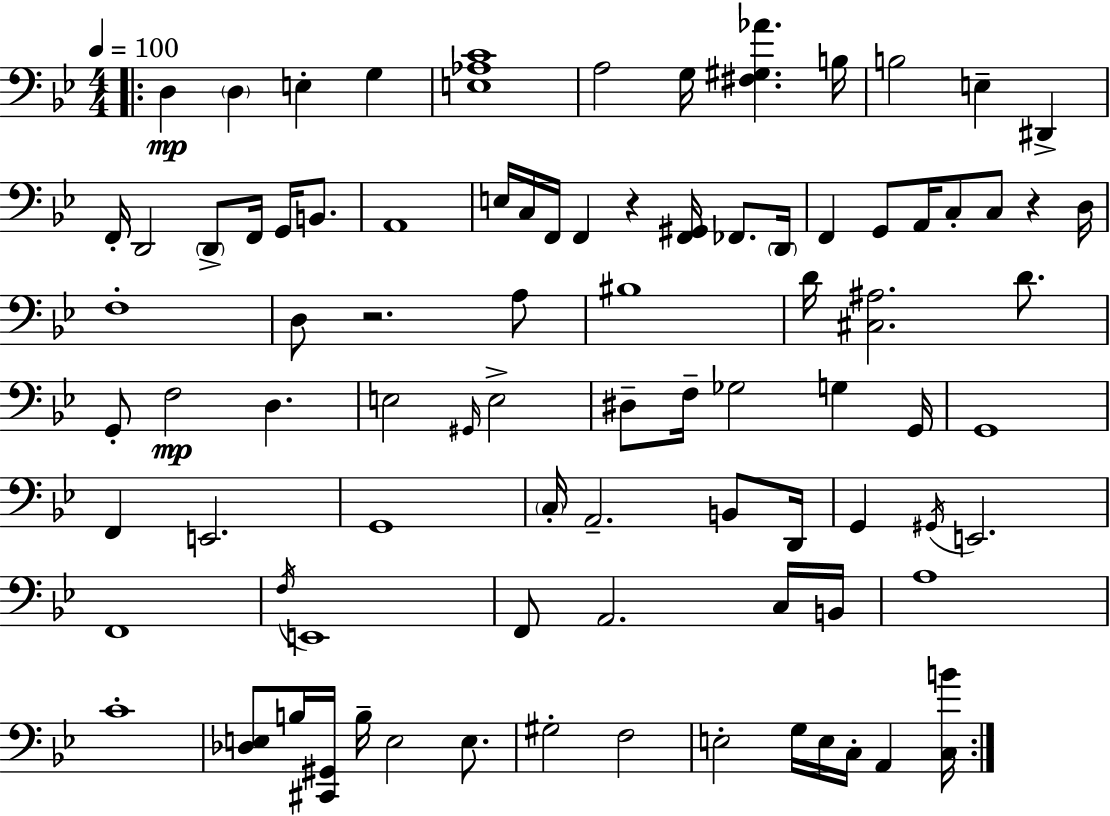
{
  \clef bass
  \numericTimeSignature
  \time 4/4
  \key g \minor
  \tempo 4 = 100
  \repeat volta 2 { \bar ".|:" d4\mp \parenthesize d4 e4-. g4 | <e aes c'>1 | a2 g16 <fis gis aes'>4. b16 | b2 e4-- dis,4-> | \break f,16-. d,2 \parenthesize d,8-> f,16 g,16 b,8. | a,1 | e16 c16 f,16 f,4 r4 <f, gis,>16 fes,8. \parenthesize d,16 | f,4 g,8 a,16 c8-. c8 r4 d16 | \break f1-. | d8 r2. a8 | bis1 | d'16 <cis ais>2. d'8. | \break g,8-. f2\mp d4. | e2 \grace { gis,16 } e2-> | dis8-- f16-- ges2 g4 g,16 | g,1 | \break f,4 e,2. | g,1 | \parenthesize c16-. a,2.-- b,8 d,16 | g,4 \acciaccatura { gis,16 } e,2. | \break f,1 | \acciaccatura { f16 } e,1 | f,8 a,2. c16 b,16 | a1 | \break c'1-. | <des e>8 b16 <cis, gis,>16 b16-- e2 e8. | gis2-. f2 | e2-. g16 e16 c16-. a,4 <c b'>16 | \break }
}